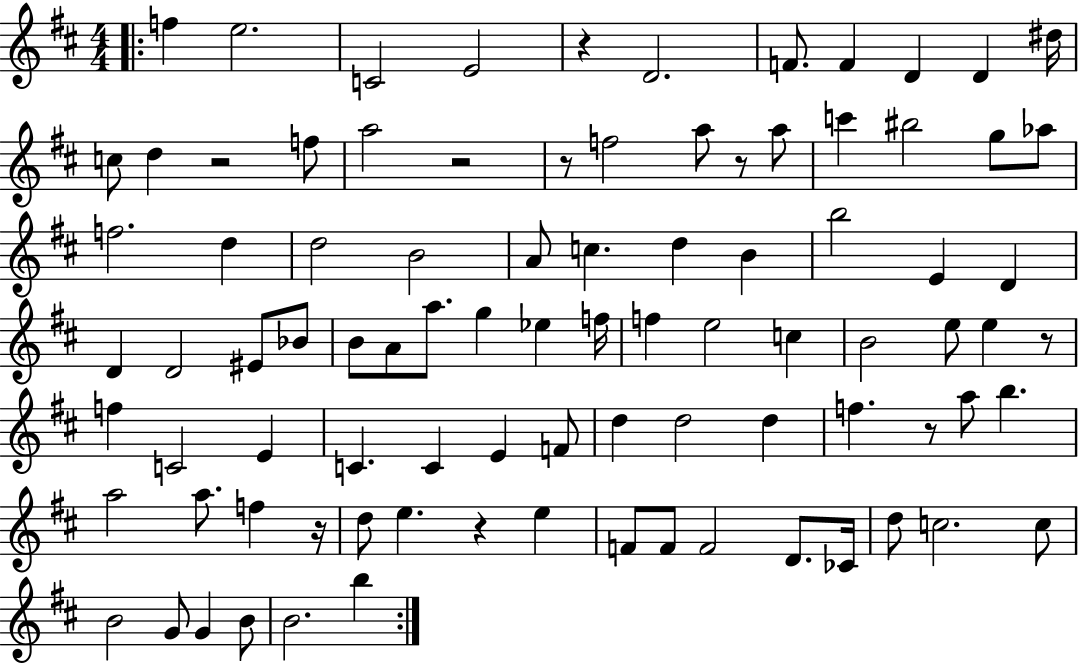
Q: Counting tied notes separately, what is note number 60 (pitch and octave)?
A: A5